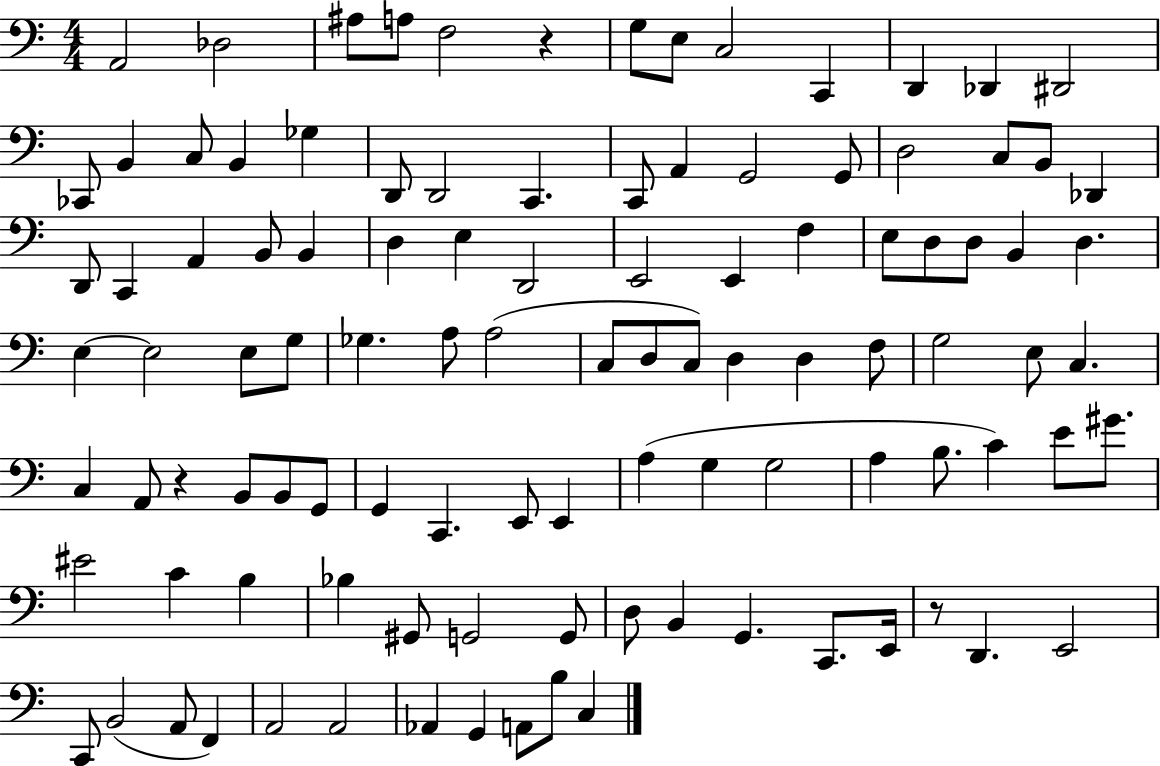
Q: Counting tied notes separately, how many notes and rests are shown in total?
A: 105